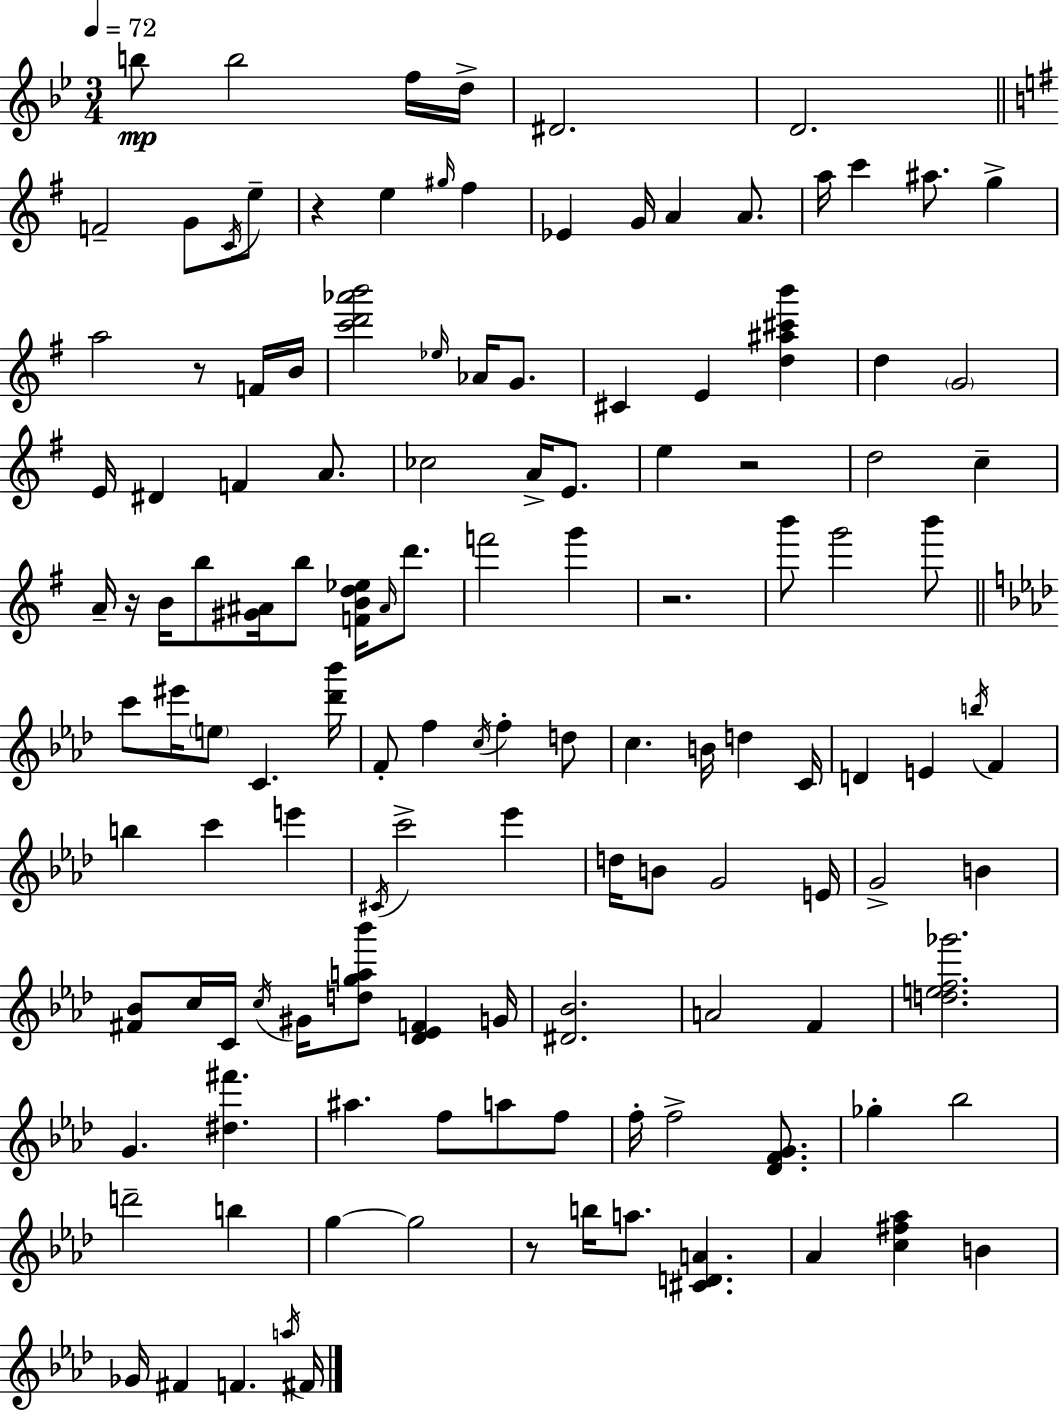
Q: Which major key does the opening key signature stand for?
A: Bb major